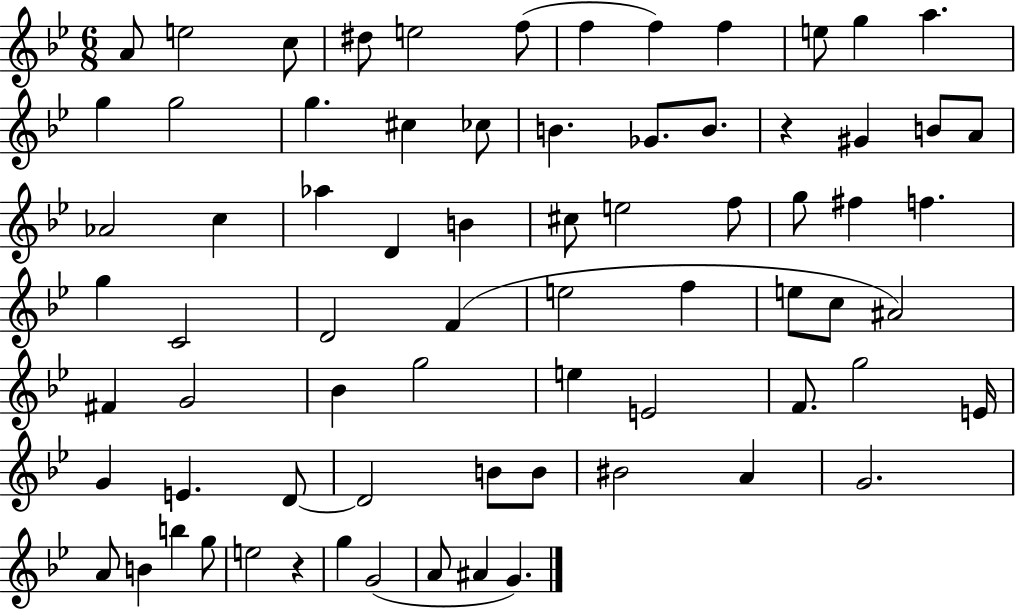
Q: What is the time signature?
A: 6/8